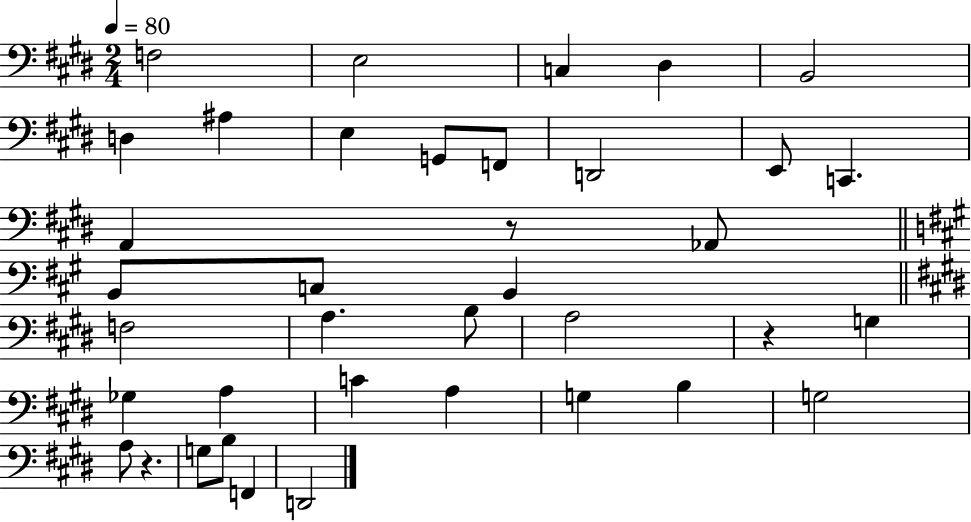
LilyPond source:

{
  \clef bass
  \numericTimeSignature
  \time 2/4
  \key e \major
  \tempo 4 = 80
  f2 | e2 | c4 dis4 | b,2 | \break d4 ais4 | e4 g,8 f,8 | d,2 | e,8 c,4. | \break a,4 r8 aes,8 | \bar "||" \break \key a \major b,8 c8 b,4 | \bar "||" \break \key e \major f2 | a4. b8 | a2 | r4 g4 | \break ges4 a4 | c'4 a4 | g4 b4 | g2 | \break a8 r4. | g8 b8 f,4 | d,2 | \bar "|."
}